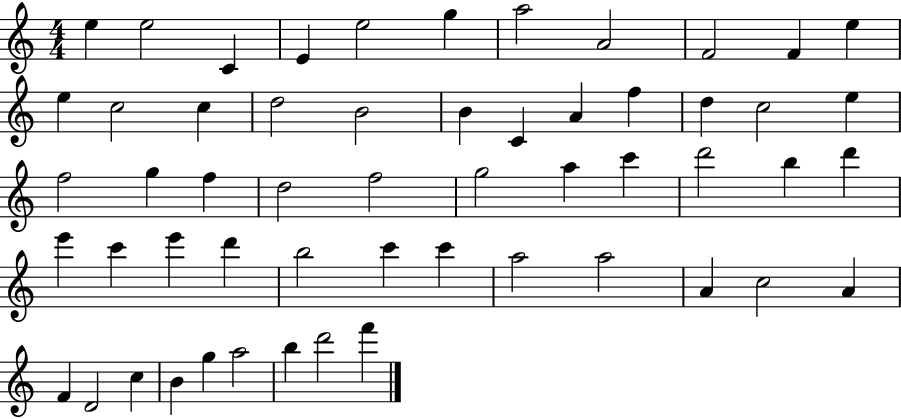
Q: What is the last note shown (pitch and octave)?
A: F6